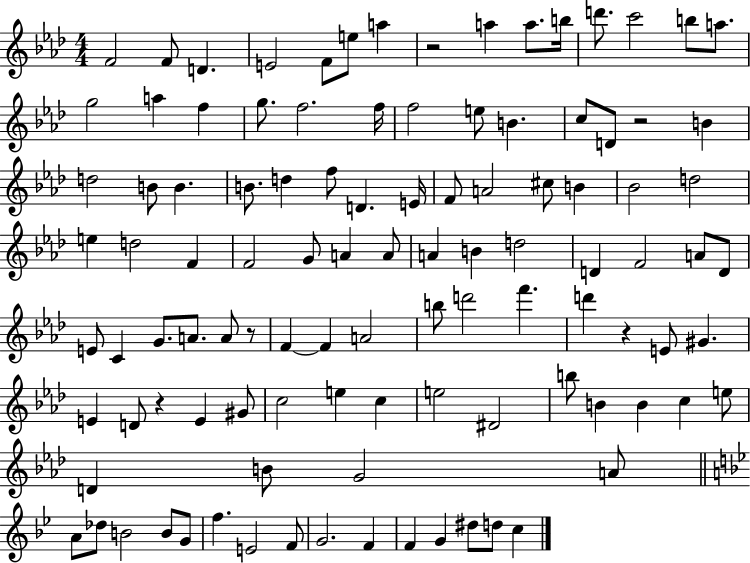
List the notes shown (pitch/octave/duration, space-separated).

F4/h F4/e D4/q. E4/h F4/e E5/e A5/q R/h A5/q A5/e. B5/s D6/e. C6/h B5/e A5/e. G5/h A5/q F5/q G5/e. F5/h. F5/s F5/h E5/e B4/q. C5/e D4/e R/h B4/q D5/h B4/e B4/q. B4/e. D5/q F5/e D4/q. E4/s F4/e A4/h C#5/e B4/q Bb4/h D5/h E5/q D5/h F4/q F4/h G4/e A4/q A4/e A4/q B4/q D5/h D4/q F4/h A4/e D4/e E4/e C4/q G4/e. A4/e. A4/e R/e F4/q F4/q A4/h B5/e D6/h F6/q. D6/q R/q E4/e G#4/q. E4/q D4/e R/q E4/q G#4/e C5/h E5/q C5/q E5/h D#4/h B5/e B4/q B4/q C5/q E5/e D4/q B4/e G4/h A4/e A4/e Db5/e B4/h B4/e G4/e F5/q. E4/h F4/e G4/h. F4/q F4/q G4/q D#5/e D5/e C5/q